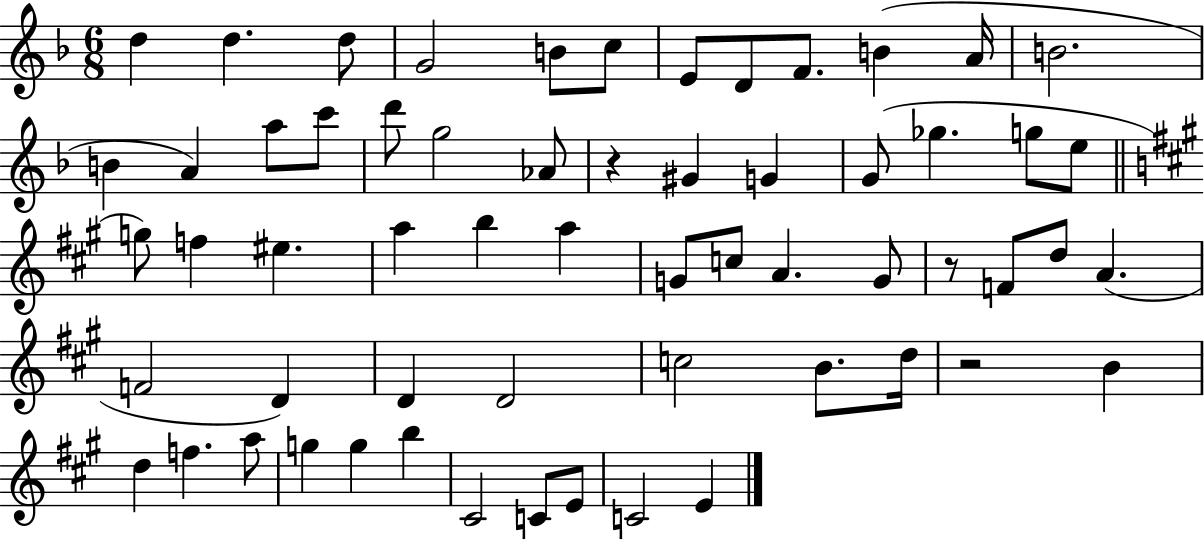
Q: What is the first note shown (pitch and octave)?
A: D5